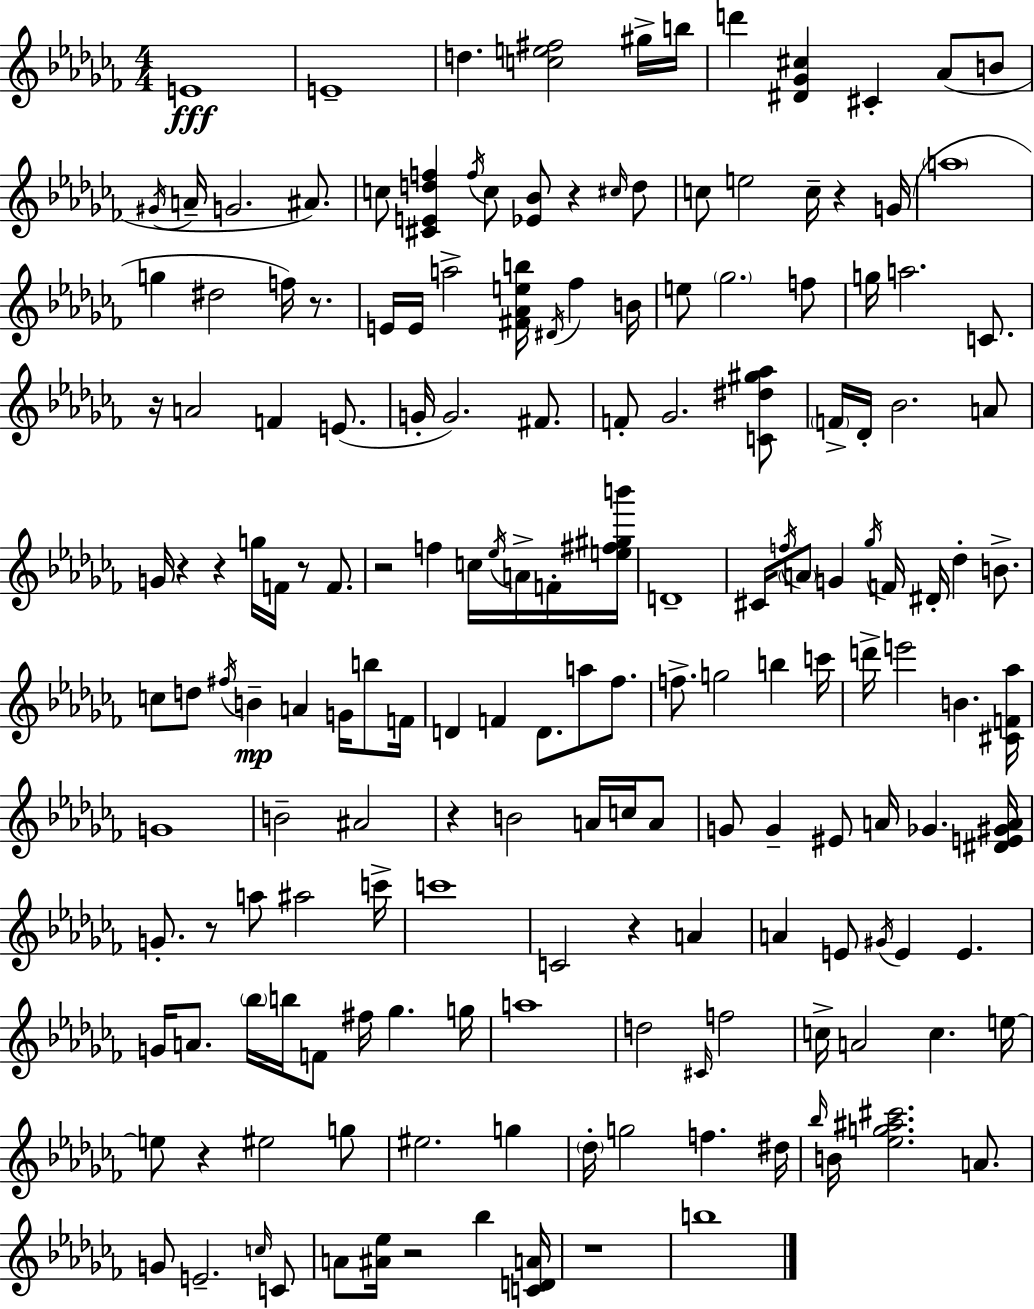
E4/w E4/w D5/q. [C5,E5,F#5]/h G#5/s B5/s D6/q [D#4,Gb4,C#5]/q C#4/q Ab4/e B4/e {G#4/s} A4/s G4/h. A#4/e. C5/e [C#4,E4,D5,F5]/q {F5/s} C5/e [Eb4,Bb4]/e R/q {C#5/s} D5/e C5/e E5/h C5/s R/q G4/s A5/w G5/q D#5/h F5/s R/e. E4/s E4/s A5/h [F#4,Ab4,E5,B5]/s {D#4/s} Fb5/q B4/s E5/e Gb5/h. F5/e G5/s A5/h. C4/e. R/s A4/h F4/q E4/e. G4/s G4/h. F#4/e. F4/e Gb4/h. [C4,D#5,G#5,Ab5]/e F4/s Db4/s Bb4/h. A4/e G4/s R/q R/q G5/s F4/s R/e F4/e. R/h F5/q C5/s {Eb5/s} A4/s F4/s [E5,F#5,G#5,B6]/s D4/w C#4/s {F5/s} A4/e G4/q {Gb5/s} F4/s D#4/s Db5/q B4/e. C5/e D5/e {F#5/s} B4/q A4/q G4/s B5/e F4/s D4/q F4/q D4/e. A5/e Fb5/e. F5/e. G5/h B5/q C6/s D6/s E6/h B4/q. [C#4,F4,Ab5]/s G4/w B4/h A#4/h R/q B4/h A4/s C5/s A4/e G4/e G4/q E#4/e A4/s Gb4/q. [D#4,E4,G#4,A4]/s G4/e. R/e A5/e A#5/h C6/s C6/w C4/h R/q A4/q A4/q E4/e {G#4/s} E4/q E4/q. G4/s A4/e. Bb5/s B5/s F4/e F#5/s Gb5/q. G5/s A5/w D5/h {C#4/s} F5/h C5/s A4/h C5/q. E5/s E5/e R/q E#5/h G5/e E#5/h. G5/q Db5/s G5/h F5/q. D#5/s {Bb5/s} B4/s [Eb5,G5,A#5,C#6]/h. A4/e. G4/e E4/h. {C5/s} C4/e A4/e [A#4,Eb5]/s R/h Bb5/q [C4,D4,A4]/s R/w B5/w